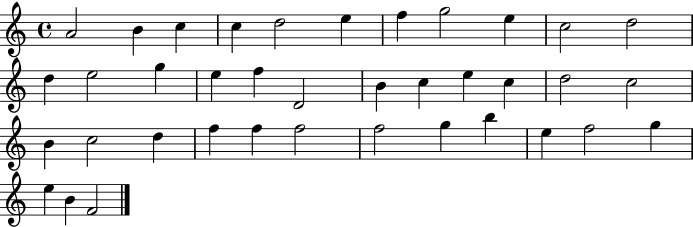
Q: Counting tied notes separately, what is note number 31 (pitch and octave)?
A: G5